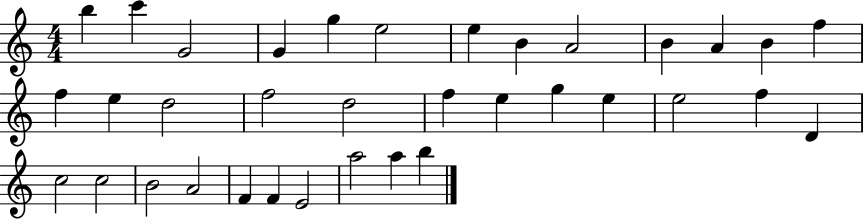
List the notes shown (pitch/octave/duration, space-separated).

B5/q C6/q G4/h G4/q G5/q E5/h E5/q B4/q A4/h B4/q A4/q B4/q F5/q F5/q E5/q D5/h F5/h D5/h F5/q E5/q G5/q E5/q E5/h F5/q D4/q C5/h C5/h B4/h A4/h F4/q F4/q E4/h A5/h A5/q B5/q